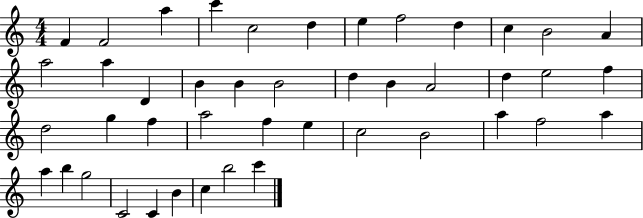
F4/q F4/h A5/q C6/q C5/h D5/q E5/q F5/h D5/q C5/q B4/h A4/q A5/h A5/q D4/q B4/q B4/q B4/h D5/q B4/q A4/h D5/q E5/h F5/q D5/h G5/q F5/q A5/h F5/q E5/q C5/h B4/h A5/q F5/h A5/q A5/q B5/q G5/h C4/h C4/q B4/q C5/q B5/h C6/q